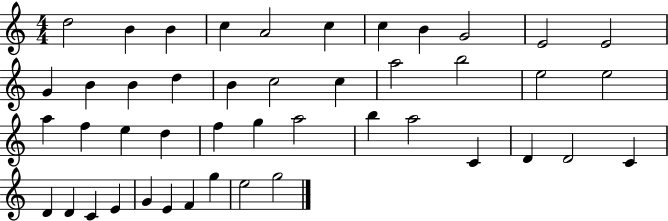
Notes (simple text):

D5/h B4/q B4/q C5/q A4/h C5/q C5/q B4/q G4/h E4/h E4/h G4/q B4/q B4/q D5/q B4/q C5/h C5/q A5/h B5/h E5/h E5/h A5/q F5/q E5/q D5/q F5/q G5/q A5/h B5/q A5/h C4/q D4/q D4/h C4/q D4/q D4/q C4/q E4/q G4/q E4/q F4/q G5/q E5/h G5/h